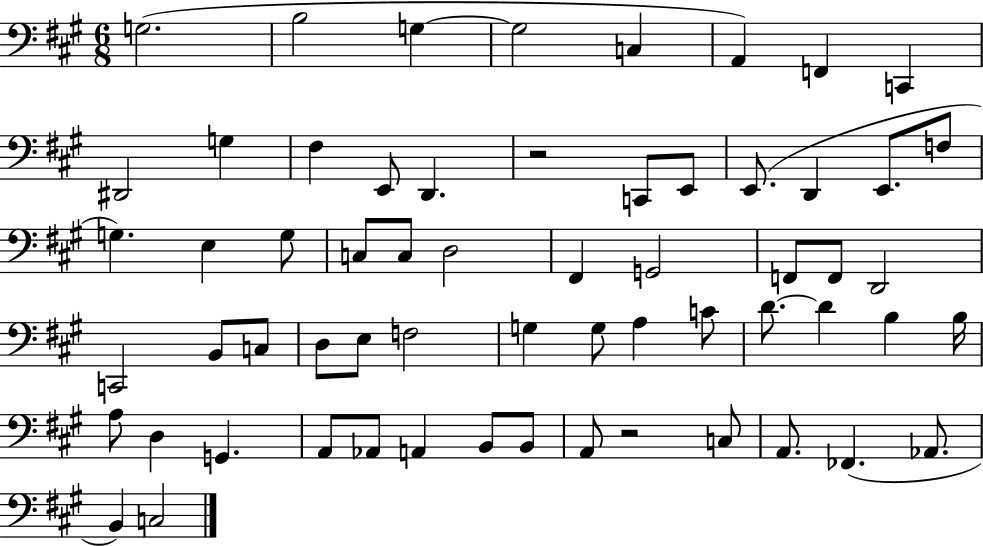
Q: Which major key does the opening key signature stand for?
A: A major